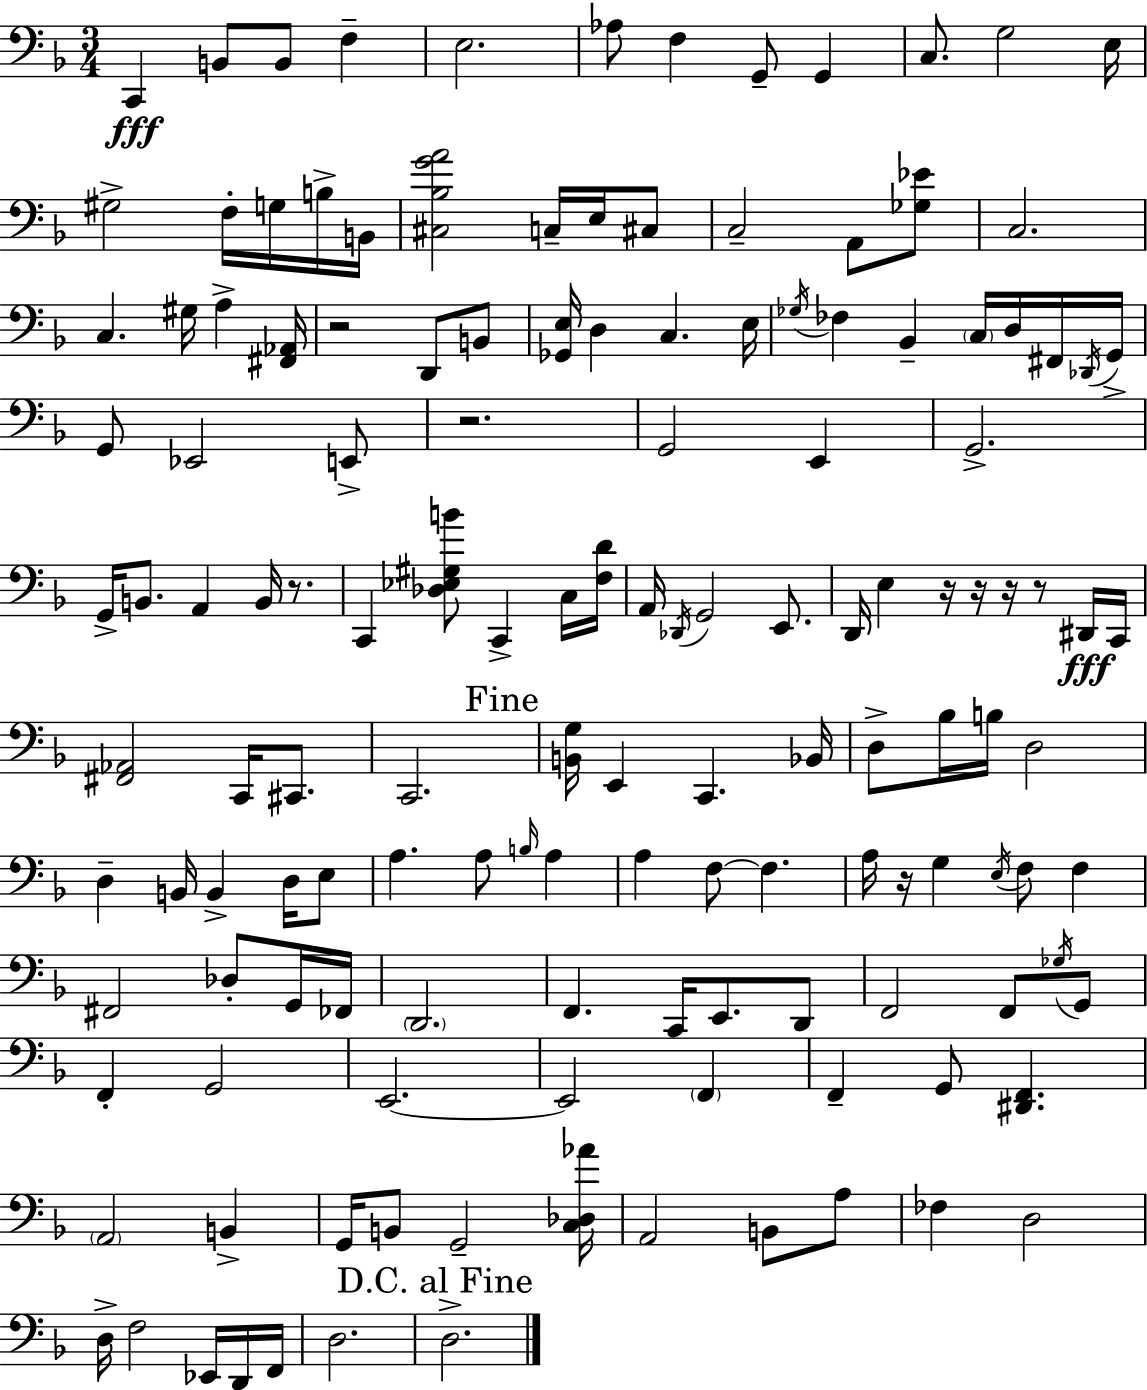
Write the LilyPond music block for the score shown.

{
  \clef bass
  \numericTimeSignature
  \time 3/4
  \key d \minor
  c,4\fff b,8 b,8 f4-- | e2. | aes8 f4 g,8-- g,4 | c8. g2 e16 | \break gis2-> f16-. g16 b16-> b,16 | <cis bes g' a'>2 c16-- e16 cis8 | c2-- a,8 <ges ees'>8 | c2. | \break c4. gis16 a4-> <fis, aes,>16 | r2 d,8 b,8 | <ges, e>16 d4 c4. e16 | \acciaccatura { ges16 } fes4 bes,4-- \parenthesize c16 d16 fis,16 \acciaccatura { des,16 } g,16-> | \break g,8 ees,2 e,8-> | r2. | g,2 e,4 | g,2.-> | \break g,16-> b,8. a,4 b,16 r8. | c,4 <des ees gis b'>8 c,4-> c16 <f d'>16 | a,16 \acciaccatura { des,16 } g,2 e,8. | d,16 e4 r16 r16 r16 r8 dis,16\fff c,16 | \break <fis, aes,>2 c,16 cis,8. | c,2. | \once \override Score.RehearsalMark.break-visibility = #begin-of-line-invisible \once \override Score.RehearsalMark.self-alignment-X = #RIGHT \mark "Fine" <b, g>16 e,4 c,4. bes,16 | d8-> bes16 b16 d2 | \break d4-- b,16 b,4-> d16 e8 | a4. a8 \grace { b16 } a4 | a4 f8~ f4. | a16 r16 g4 \acciaccatura { e16 } f8 f4 | \break fis,2 des8-. g,16 fes,16 | \parenthesize d,2. | f,4. c,16 e,8. d,8 | f,2 f,8 \acciaccatura { ges16 } g,8 | \break f,4-. g,2 | e,2.~ | e,2 \parenthesize f,4 | f,4-- g,8 <dis, f,>4. | \break \parenthesize a,2 b,4-> | g,16 b,8 g,2-- <c des aes'>16 | a,2 b,8 a8 | fes4 d2 | \break d16-> f2 ees,16 d,16 f,16 | d2. | d2.-> | \once \override Score.RehearsalMark.break-visibility = #begin-of-line-invisible \once \override Score.RehearsalMark.self-alignment-X = #RIGHT \mark "D.C. al Fine" \bar "|."
}